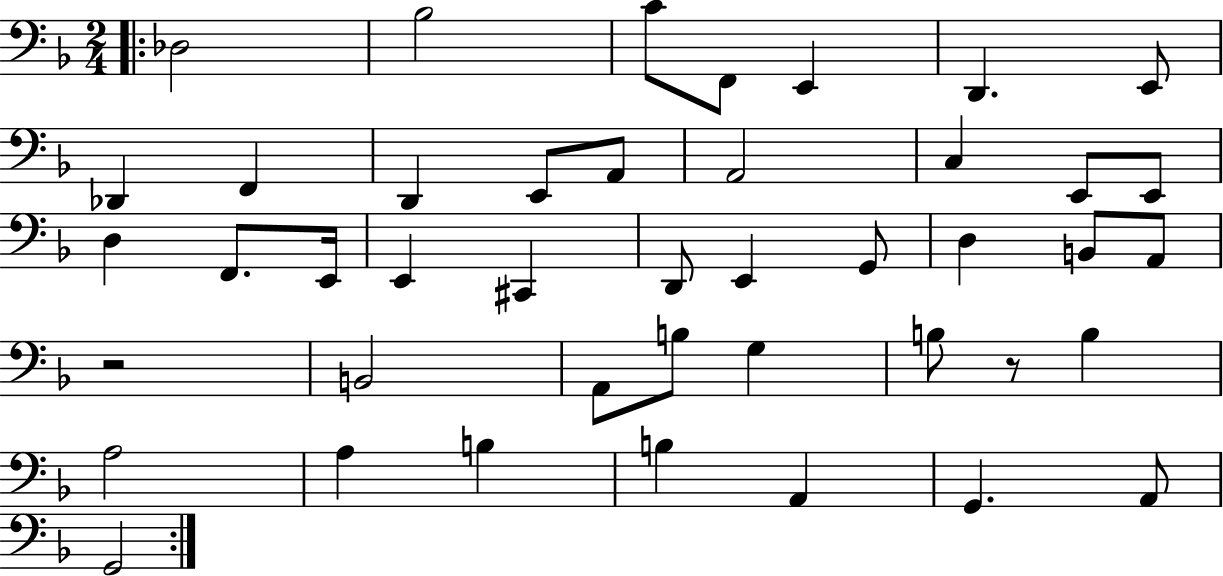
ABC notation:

X:1
T:
M:2/4
L:1/8
K:F clef=bass
|: _D,4 | B,4 | C F,, E,,2 | D,,3 E,, |
_D,,2 F,,2 | D,,2 E,, A,, | A,,4 | C,2 E,, E,, |
D,2 F,,3/2 E,,/2 | E,,2 ^C,,2 | D,, E,,2 G,, | D,2 =B,, A,, |
z4 | =B,,4 | A,, =B, G,2 | =B, z =B,2 |
A,4 | A,2 =B,2 | =B,2 A,,2 | G,,3 A,, |
G,,4 :|